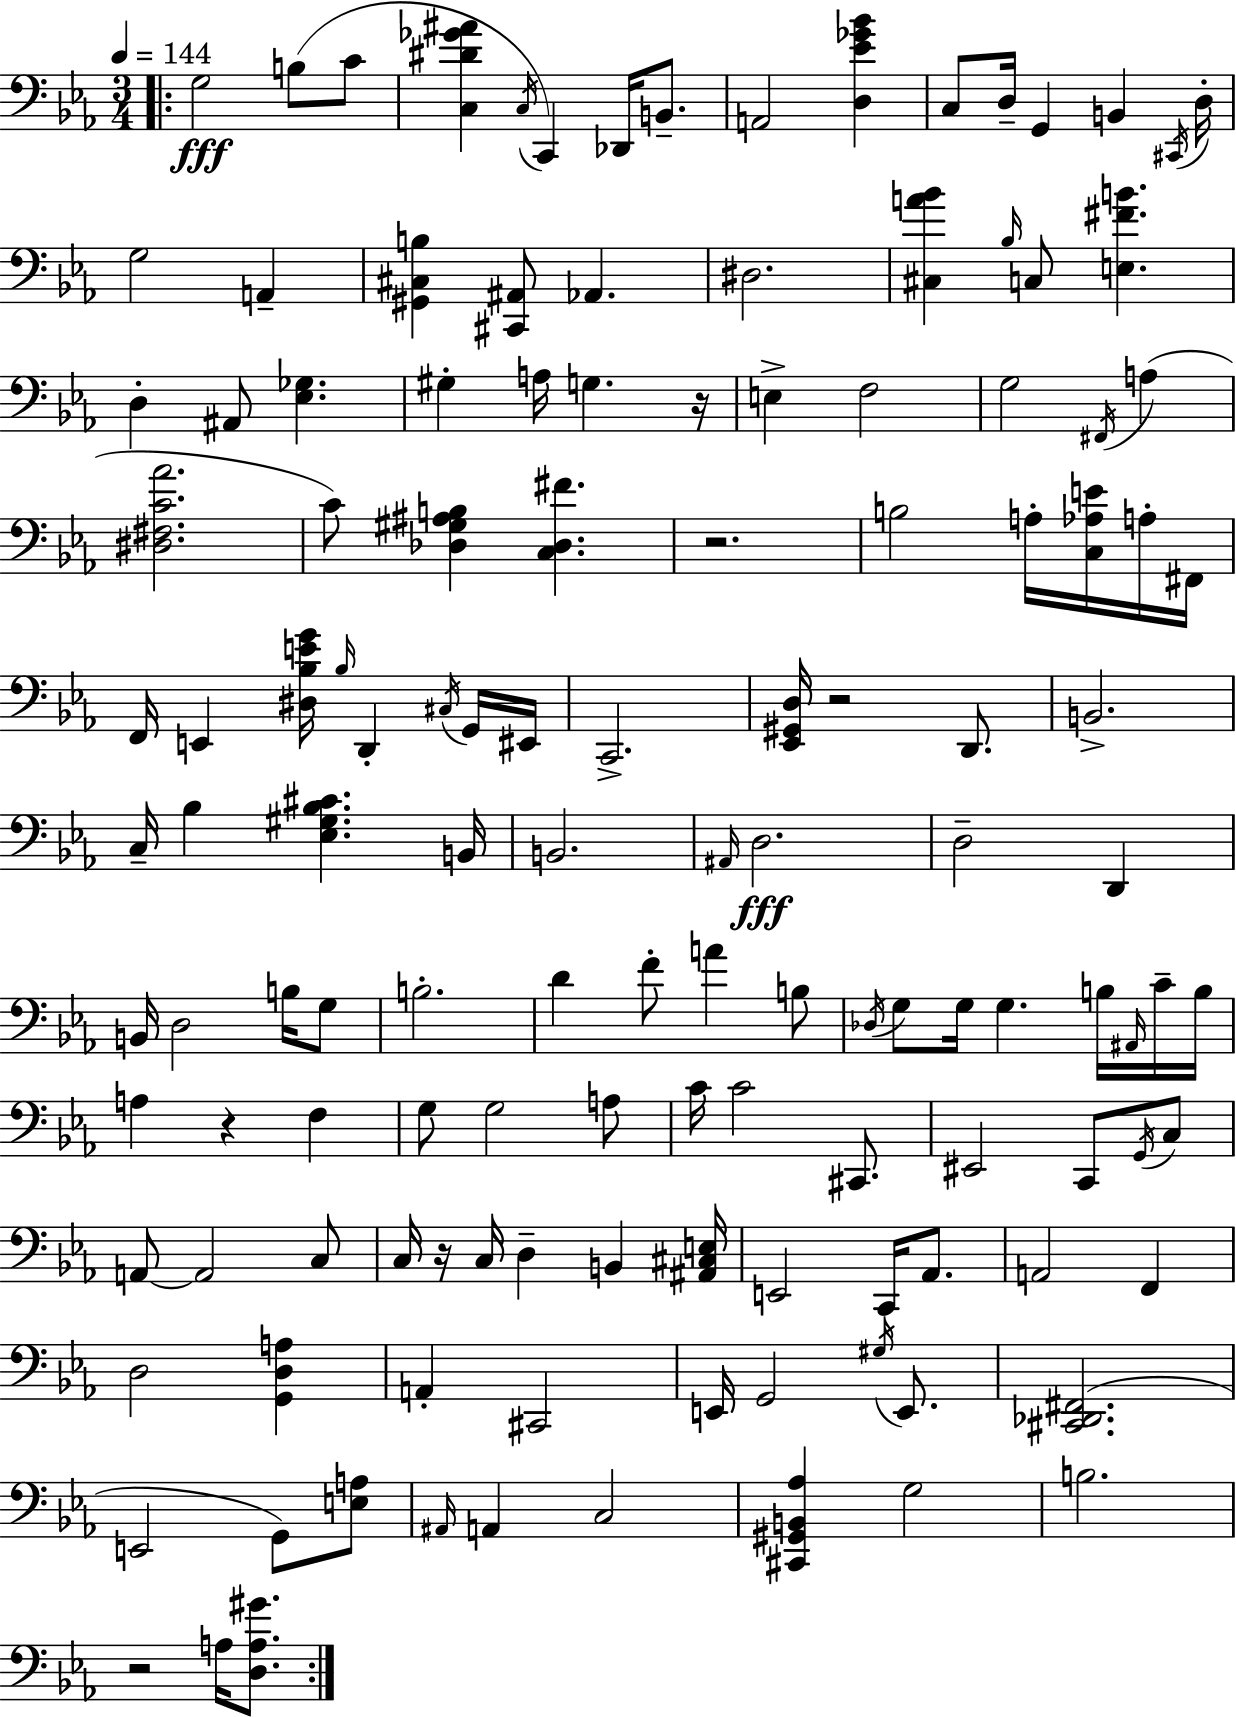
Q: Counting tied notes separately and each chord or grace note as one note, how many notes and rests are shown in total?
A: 135